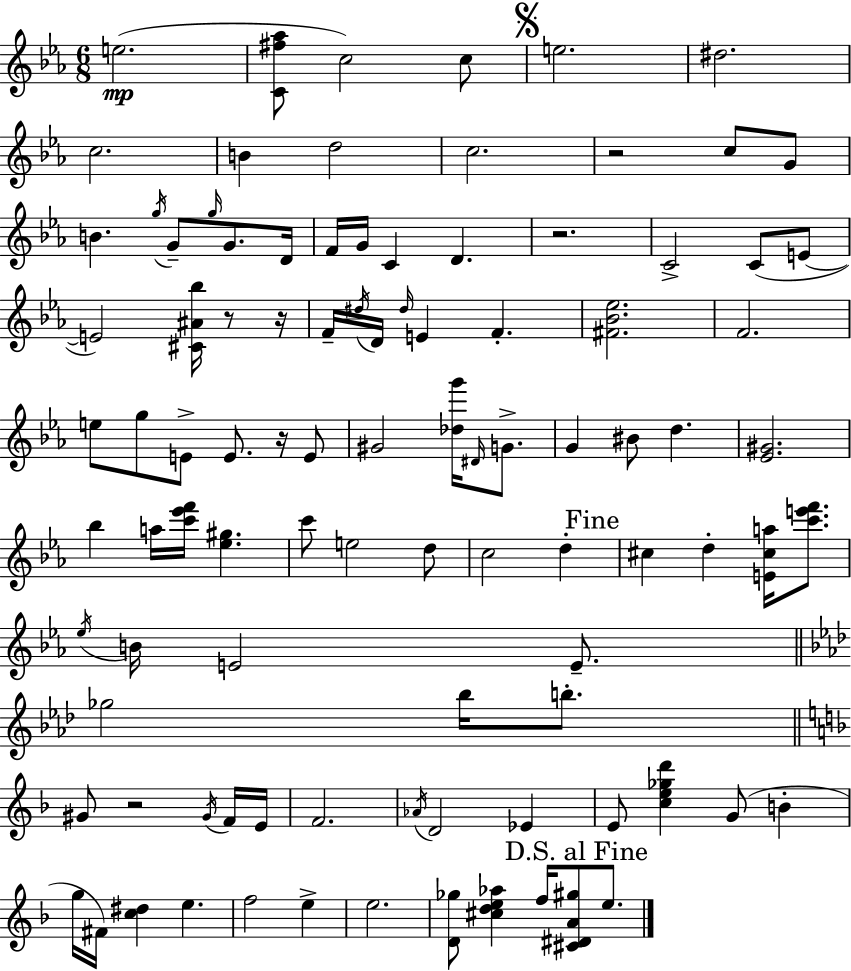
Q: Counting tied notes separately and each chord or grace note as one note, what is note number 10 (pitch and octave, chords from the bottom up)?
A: C5